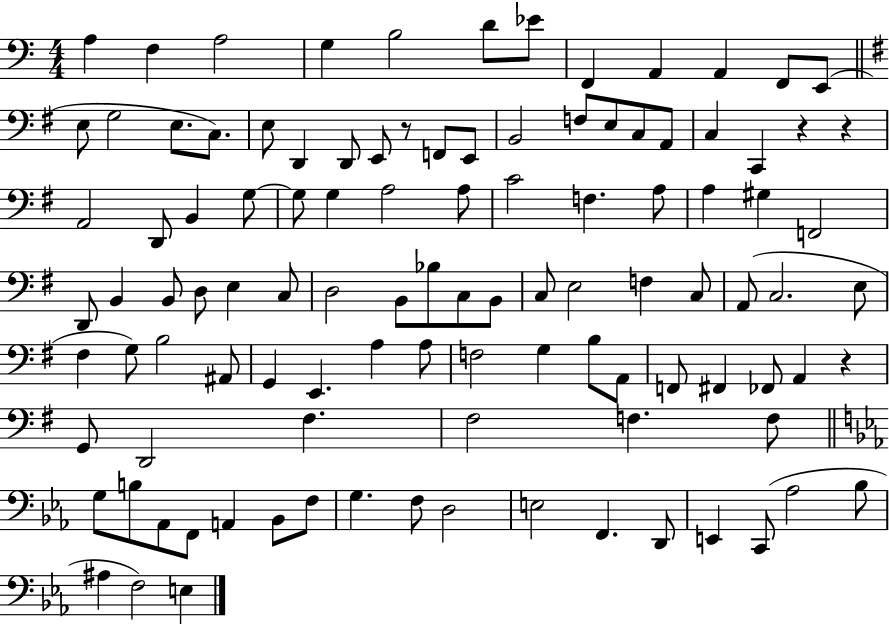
{
  \clef bass
  \numericTimeSignature
  \time 4/4
  \key c \major
  a4 f4 a2 | g4 b2 d'8 ees'8 | f,4 a,4 a,4 f,8 e,8( | \bar "||" \break \key g \major e8 g2 e8. c8.) | e8 d,4 d,8 e,8 r8 f,8 e,8 | b,2 f8 e8 c8 a,8 | c4 c,4 r4 r4 | \break a,2 d,8 b,4 g8~ | g8 g4 a2 a8 | c'2 f4. a8 | a4 gis4 f,2 | \break d,8 b,4 b,8 d8 e4 c8 | d2 b,8 bes8 c8 b,8 | c8 e2 f4 c8 | a,8( c2. e8 | \break fis4 g8) b2 ais,8 | g,4 e,4. a4 a8 | f2 g4 b8 a,8 | f,8 fis,4 fes,8 a,4 r4 | \break g,8 d,2 fis4. | fis2 f4. f8 | \bar "||" \break \key c \minor g8 b8 aes,8 f,8 a,4 bes,8 f8 | g4. f8 d2 | e2 f,4. d,8 | e,4 c,8( aes2 bes8 | \break ais4 f2) e4 | \bar "|."
}